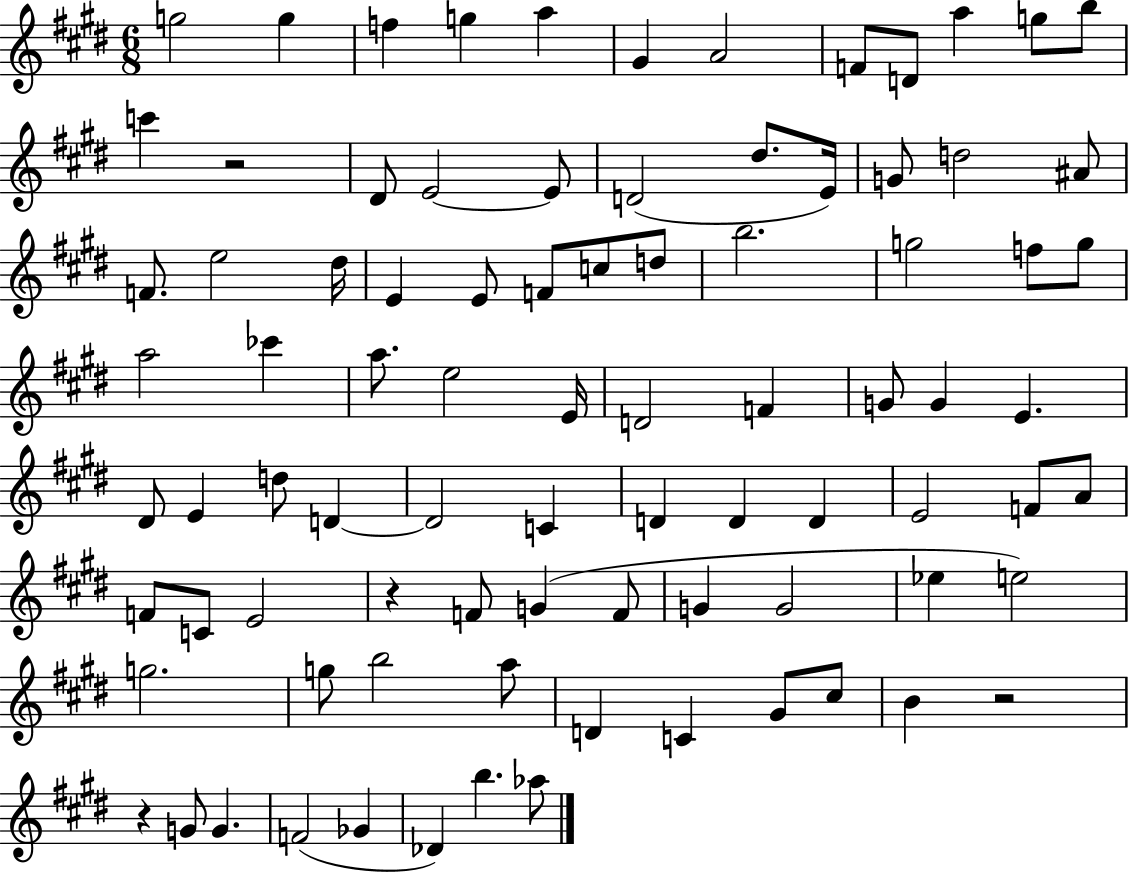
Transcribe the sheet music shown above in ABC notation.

X:1
T:
M:6/8
L:1/8
K:E
=g4 =g2 | =f2 =g2 a2 | G2 A4 | =F =D a2 =g b |
=c'2 z4 | D E4- E | (=D4 ^d3/2 E/2) | =G =d4 ^A |
=F3/2 e4 d/2 | E2 E =F =c =d | b6 | =g4 =f =g |
a4 _c'2 | a3/2 e4 E/2 | =D4 =F2 | =G =G2 E3 |
D E2 =d =D2- | =D4 =C2 | =D2 =D2 =D2 | E4 =F A |
=F =C E4 | z2 =F (=G2 =F | =G2 =G4 | _e2 =e4) |
=g6 | =g b4 a | =D2 =C2 G ^c | B2 z4 |
z2 =G =G3 | (=F4 _G2 | _D2) b3 _a |]